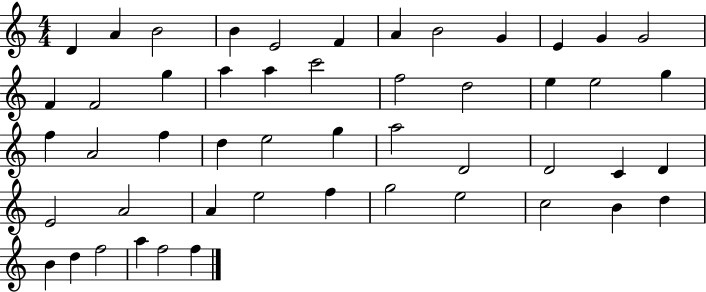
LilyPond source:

{
  \clef treble
  \numericTimeSignature
  \time 4/4
  \key c \major
  d'4 a'4 b'2 | b'4 e'2 f'4 | a'4 b'2 g'4 | e'4 g'4 g'2 | \break f'4 f'2 g''4 | a''4 a''4 c'''2 | f''2 d''2 | e''4 e''2 g''4 | \break f''4 a'2 f''4 | d''4 e''2 g''4 | a''2 d'2 | d'2 c'4 d'4 | \break e'2 a'2 | a'4 e''2 f''4 | g''2 e''2 | c''2 b'4 d''4 | \break b'4 d''4 f''2 | a''4 f''2 f''4 | \bar "|."
}